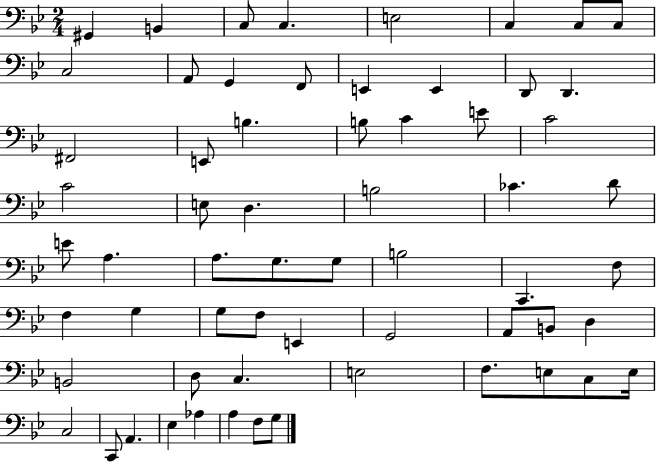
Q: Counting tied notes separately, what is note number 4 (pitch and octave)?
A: C3